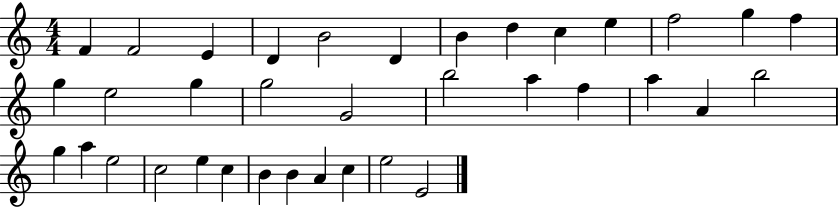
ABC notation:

X:1
T:
M:4/4
L:1/8
K:C
F2 F4 E2 | D2 B4 D2 | B2 d2 c2 e2 | f4 g2 f2 |
g2 e4 g2 | g4 G4 | b4 a2 f2 | a2 A2 b4 |
g2 a2 e4 | c4 e2 c2 | B2 B2 A2 c2 | e4 E4 |]